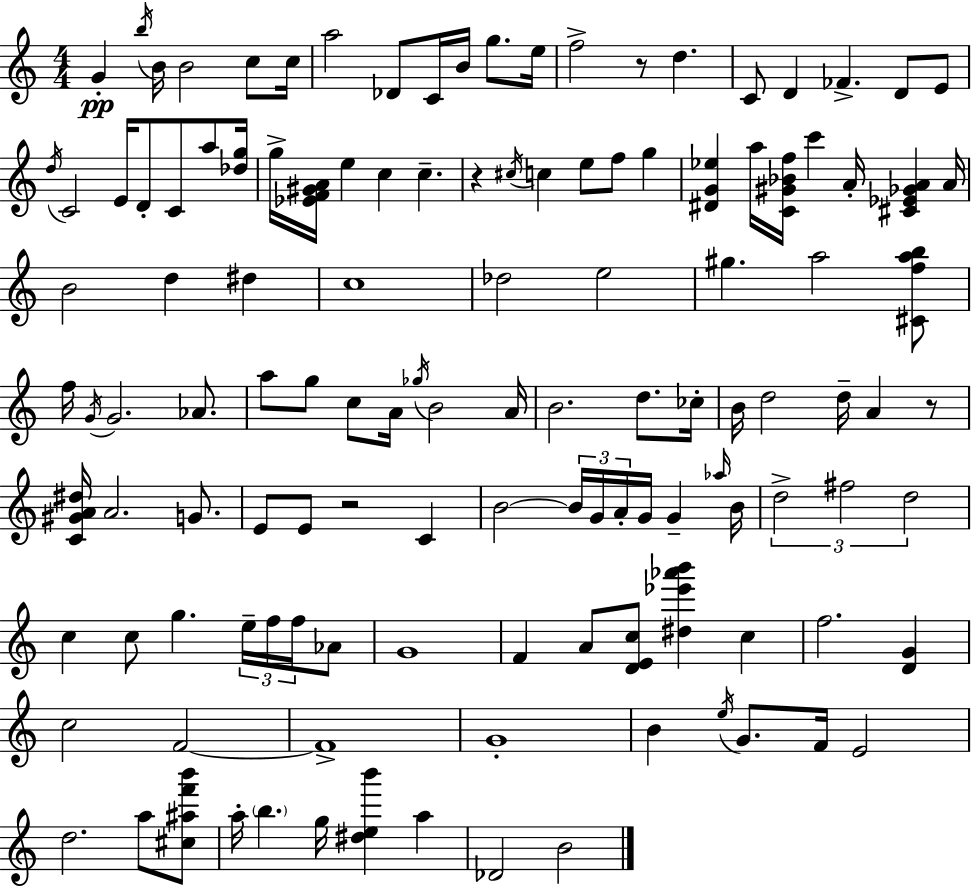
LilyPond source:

{
  \clef treble
  \numericTimeSignature
  \time 4/4
  \key a \minor
  g'4-.\pp \acciaccatura { b''16 } b'16 b'2 c''8 c''16 | a''2 des'8 c'16 b'16 g''8. e''16 | f''2-> r8 d''4. | c'8 d'4 fes'4.-> d'8 e'8 | \break \acciaccatura { d''16 } c'2 e'16 d'8-. c'8 a''8 <des'' g''>16 | g''16-> <ees' f' gis' a'>16 e''4 c''4 c''4.-- | r4 \acciaccatura { cis''16 } c''4 e''8 f''8 g''4 | <dis' g' ees''>4 a''16 <c' gis' bes' f''>16 c'''4 a'16-. <cis' ees' ges' a'>4 a'16 | \break b'2 d''4 dis''4 | c''1 | des''2 e''2 | gis''4. a''2 <cis' f'' a'' b''>8 | \break f''16 \acciaccatura { g'16 } g'2. aes'8. | a''8 g''8 c''8 a'16 \acciaccatura { ges''16 } b'2 a'16 | b'2. d''8. ces''16-. | b'16 d''2 d''16-- a'4 r8 | \break <c' gis' a' dis''>16 a'2. g'8. | e'8 e'8 r2 c'4 | b'2~ \tuplet 3/2 { b'16 g'16 a'16-. } g'16 g'4-- \grace { aes''16 } b'16 | \tuplet 3/2 { d''2-> fis''2 d''2 } | \break c''4 c''8 g''4. \tuplet 3/2 { e''16-- f''16 f''16 } aes'8 | g'1 | f'4 a'8 <d' e' c''>8 <dis'' ees''' aes''' b'''>4 c''4 | f''2. <d' g'>4 | \break c''2 f'2~ | f'1-> | g'1-. | b'4 \acciaccatura { e''16 } g'8. f'16 e'2 | \break d''2. a''8 <cis'' ais'' f''' b'''>8 | a''16-. \parenthesize b''4. g''16 <dis'' e'' b'''>4 a''4 | des'2 b'2 | \bar "|."
}